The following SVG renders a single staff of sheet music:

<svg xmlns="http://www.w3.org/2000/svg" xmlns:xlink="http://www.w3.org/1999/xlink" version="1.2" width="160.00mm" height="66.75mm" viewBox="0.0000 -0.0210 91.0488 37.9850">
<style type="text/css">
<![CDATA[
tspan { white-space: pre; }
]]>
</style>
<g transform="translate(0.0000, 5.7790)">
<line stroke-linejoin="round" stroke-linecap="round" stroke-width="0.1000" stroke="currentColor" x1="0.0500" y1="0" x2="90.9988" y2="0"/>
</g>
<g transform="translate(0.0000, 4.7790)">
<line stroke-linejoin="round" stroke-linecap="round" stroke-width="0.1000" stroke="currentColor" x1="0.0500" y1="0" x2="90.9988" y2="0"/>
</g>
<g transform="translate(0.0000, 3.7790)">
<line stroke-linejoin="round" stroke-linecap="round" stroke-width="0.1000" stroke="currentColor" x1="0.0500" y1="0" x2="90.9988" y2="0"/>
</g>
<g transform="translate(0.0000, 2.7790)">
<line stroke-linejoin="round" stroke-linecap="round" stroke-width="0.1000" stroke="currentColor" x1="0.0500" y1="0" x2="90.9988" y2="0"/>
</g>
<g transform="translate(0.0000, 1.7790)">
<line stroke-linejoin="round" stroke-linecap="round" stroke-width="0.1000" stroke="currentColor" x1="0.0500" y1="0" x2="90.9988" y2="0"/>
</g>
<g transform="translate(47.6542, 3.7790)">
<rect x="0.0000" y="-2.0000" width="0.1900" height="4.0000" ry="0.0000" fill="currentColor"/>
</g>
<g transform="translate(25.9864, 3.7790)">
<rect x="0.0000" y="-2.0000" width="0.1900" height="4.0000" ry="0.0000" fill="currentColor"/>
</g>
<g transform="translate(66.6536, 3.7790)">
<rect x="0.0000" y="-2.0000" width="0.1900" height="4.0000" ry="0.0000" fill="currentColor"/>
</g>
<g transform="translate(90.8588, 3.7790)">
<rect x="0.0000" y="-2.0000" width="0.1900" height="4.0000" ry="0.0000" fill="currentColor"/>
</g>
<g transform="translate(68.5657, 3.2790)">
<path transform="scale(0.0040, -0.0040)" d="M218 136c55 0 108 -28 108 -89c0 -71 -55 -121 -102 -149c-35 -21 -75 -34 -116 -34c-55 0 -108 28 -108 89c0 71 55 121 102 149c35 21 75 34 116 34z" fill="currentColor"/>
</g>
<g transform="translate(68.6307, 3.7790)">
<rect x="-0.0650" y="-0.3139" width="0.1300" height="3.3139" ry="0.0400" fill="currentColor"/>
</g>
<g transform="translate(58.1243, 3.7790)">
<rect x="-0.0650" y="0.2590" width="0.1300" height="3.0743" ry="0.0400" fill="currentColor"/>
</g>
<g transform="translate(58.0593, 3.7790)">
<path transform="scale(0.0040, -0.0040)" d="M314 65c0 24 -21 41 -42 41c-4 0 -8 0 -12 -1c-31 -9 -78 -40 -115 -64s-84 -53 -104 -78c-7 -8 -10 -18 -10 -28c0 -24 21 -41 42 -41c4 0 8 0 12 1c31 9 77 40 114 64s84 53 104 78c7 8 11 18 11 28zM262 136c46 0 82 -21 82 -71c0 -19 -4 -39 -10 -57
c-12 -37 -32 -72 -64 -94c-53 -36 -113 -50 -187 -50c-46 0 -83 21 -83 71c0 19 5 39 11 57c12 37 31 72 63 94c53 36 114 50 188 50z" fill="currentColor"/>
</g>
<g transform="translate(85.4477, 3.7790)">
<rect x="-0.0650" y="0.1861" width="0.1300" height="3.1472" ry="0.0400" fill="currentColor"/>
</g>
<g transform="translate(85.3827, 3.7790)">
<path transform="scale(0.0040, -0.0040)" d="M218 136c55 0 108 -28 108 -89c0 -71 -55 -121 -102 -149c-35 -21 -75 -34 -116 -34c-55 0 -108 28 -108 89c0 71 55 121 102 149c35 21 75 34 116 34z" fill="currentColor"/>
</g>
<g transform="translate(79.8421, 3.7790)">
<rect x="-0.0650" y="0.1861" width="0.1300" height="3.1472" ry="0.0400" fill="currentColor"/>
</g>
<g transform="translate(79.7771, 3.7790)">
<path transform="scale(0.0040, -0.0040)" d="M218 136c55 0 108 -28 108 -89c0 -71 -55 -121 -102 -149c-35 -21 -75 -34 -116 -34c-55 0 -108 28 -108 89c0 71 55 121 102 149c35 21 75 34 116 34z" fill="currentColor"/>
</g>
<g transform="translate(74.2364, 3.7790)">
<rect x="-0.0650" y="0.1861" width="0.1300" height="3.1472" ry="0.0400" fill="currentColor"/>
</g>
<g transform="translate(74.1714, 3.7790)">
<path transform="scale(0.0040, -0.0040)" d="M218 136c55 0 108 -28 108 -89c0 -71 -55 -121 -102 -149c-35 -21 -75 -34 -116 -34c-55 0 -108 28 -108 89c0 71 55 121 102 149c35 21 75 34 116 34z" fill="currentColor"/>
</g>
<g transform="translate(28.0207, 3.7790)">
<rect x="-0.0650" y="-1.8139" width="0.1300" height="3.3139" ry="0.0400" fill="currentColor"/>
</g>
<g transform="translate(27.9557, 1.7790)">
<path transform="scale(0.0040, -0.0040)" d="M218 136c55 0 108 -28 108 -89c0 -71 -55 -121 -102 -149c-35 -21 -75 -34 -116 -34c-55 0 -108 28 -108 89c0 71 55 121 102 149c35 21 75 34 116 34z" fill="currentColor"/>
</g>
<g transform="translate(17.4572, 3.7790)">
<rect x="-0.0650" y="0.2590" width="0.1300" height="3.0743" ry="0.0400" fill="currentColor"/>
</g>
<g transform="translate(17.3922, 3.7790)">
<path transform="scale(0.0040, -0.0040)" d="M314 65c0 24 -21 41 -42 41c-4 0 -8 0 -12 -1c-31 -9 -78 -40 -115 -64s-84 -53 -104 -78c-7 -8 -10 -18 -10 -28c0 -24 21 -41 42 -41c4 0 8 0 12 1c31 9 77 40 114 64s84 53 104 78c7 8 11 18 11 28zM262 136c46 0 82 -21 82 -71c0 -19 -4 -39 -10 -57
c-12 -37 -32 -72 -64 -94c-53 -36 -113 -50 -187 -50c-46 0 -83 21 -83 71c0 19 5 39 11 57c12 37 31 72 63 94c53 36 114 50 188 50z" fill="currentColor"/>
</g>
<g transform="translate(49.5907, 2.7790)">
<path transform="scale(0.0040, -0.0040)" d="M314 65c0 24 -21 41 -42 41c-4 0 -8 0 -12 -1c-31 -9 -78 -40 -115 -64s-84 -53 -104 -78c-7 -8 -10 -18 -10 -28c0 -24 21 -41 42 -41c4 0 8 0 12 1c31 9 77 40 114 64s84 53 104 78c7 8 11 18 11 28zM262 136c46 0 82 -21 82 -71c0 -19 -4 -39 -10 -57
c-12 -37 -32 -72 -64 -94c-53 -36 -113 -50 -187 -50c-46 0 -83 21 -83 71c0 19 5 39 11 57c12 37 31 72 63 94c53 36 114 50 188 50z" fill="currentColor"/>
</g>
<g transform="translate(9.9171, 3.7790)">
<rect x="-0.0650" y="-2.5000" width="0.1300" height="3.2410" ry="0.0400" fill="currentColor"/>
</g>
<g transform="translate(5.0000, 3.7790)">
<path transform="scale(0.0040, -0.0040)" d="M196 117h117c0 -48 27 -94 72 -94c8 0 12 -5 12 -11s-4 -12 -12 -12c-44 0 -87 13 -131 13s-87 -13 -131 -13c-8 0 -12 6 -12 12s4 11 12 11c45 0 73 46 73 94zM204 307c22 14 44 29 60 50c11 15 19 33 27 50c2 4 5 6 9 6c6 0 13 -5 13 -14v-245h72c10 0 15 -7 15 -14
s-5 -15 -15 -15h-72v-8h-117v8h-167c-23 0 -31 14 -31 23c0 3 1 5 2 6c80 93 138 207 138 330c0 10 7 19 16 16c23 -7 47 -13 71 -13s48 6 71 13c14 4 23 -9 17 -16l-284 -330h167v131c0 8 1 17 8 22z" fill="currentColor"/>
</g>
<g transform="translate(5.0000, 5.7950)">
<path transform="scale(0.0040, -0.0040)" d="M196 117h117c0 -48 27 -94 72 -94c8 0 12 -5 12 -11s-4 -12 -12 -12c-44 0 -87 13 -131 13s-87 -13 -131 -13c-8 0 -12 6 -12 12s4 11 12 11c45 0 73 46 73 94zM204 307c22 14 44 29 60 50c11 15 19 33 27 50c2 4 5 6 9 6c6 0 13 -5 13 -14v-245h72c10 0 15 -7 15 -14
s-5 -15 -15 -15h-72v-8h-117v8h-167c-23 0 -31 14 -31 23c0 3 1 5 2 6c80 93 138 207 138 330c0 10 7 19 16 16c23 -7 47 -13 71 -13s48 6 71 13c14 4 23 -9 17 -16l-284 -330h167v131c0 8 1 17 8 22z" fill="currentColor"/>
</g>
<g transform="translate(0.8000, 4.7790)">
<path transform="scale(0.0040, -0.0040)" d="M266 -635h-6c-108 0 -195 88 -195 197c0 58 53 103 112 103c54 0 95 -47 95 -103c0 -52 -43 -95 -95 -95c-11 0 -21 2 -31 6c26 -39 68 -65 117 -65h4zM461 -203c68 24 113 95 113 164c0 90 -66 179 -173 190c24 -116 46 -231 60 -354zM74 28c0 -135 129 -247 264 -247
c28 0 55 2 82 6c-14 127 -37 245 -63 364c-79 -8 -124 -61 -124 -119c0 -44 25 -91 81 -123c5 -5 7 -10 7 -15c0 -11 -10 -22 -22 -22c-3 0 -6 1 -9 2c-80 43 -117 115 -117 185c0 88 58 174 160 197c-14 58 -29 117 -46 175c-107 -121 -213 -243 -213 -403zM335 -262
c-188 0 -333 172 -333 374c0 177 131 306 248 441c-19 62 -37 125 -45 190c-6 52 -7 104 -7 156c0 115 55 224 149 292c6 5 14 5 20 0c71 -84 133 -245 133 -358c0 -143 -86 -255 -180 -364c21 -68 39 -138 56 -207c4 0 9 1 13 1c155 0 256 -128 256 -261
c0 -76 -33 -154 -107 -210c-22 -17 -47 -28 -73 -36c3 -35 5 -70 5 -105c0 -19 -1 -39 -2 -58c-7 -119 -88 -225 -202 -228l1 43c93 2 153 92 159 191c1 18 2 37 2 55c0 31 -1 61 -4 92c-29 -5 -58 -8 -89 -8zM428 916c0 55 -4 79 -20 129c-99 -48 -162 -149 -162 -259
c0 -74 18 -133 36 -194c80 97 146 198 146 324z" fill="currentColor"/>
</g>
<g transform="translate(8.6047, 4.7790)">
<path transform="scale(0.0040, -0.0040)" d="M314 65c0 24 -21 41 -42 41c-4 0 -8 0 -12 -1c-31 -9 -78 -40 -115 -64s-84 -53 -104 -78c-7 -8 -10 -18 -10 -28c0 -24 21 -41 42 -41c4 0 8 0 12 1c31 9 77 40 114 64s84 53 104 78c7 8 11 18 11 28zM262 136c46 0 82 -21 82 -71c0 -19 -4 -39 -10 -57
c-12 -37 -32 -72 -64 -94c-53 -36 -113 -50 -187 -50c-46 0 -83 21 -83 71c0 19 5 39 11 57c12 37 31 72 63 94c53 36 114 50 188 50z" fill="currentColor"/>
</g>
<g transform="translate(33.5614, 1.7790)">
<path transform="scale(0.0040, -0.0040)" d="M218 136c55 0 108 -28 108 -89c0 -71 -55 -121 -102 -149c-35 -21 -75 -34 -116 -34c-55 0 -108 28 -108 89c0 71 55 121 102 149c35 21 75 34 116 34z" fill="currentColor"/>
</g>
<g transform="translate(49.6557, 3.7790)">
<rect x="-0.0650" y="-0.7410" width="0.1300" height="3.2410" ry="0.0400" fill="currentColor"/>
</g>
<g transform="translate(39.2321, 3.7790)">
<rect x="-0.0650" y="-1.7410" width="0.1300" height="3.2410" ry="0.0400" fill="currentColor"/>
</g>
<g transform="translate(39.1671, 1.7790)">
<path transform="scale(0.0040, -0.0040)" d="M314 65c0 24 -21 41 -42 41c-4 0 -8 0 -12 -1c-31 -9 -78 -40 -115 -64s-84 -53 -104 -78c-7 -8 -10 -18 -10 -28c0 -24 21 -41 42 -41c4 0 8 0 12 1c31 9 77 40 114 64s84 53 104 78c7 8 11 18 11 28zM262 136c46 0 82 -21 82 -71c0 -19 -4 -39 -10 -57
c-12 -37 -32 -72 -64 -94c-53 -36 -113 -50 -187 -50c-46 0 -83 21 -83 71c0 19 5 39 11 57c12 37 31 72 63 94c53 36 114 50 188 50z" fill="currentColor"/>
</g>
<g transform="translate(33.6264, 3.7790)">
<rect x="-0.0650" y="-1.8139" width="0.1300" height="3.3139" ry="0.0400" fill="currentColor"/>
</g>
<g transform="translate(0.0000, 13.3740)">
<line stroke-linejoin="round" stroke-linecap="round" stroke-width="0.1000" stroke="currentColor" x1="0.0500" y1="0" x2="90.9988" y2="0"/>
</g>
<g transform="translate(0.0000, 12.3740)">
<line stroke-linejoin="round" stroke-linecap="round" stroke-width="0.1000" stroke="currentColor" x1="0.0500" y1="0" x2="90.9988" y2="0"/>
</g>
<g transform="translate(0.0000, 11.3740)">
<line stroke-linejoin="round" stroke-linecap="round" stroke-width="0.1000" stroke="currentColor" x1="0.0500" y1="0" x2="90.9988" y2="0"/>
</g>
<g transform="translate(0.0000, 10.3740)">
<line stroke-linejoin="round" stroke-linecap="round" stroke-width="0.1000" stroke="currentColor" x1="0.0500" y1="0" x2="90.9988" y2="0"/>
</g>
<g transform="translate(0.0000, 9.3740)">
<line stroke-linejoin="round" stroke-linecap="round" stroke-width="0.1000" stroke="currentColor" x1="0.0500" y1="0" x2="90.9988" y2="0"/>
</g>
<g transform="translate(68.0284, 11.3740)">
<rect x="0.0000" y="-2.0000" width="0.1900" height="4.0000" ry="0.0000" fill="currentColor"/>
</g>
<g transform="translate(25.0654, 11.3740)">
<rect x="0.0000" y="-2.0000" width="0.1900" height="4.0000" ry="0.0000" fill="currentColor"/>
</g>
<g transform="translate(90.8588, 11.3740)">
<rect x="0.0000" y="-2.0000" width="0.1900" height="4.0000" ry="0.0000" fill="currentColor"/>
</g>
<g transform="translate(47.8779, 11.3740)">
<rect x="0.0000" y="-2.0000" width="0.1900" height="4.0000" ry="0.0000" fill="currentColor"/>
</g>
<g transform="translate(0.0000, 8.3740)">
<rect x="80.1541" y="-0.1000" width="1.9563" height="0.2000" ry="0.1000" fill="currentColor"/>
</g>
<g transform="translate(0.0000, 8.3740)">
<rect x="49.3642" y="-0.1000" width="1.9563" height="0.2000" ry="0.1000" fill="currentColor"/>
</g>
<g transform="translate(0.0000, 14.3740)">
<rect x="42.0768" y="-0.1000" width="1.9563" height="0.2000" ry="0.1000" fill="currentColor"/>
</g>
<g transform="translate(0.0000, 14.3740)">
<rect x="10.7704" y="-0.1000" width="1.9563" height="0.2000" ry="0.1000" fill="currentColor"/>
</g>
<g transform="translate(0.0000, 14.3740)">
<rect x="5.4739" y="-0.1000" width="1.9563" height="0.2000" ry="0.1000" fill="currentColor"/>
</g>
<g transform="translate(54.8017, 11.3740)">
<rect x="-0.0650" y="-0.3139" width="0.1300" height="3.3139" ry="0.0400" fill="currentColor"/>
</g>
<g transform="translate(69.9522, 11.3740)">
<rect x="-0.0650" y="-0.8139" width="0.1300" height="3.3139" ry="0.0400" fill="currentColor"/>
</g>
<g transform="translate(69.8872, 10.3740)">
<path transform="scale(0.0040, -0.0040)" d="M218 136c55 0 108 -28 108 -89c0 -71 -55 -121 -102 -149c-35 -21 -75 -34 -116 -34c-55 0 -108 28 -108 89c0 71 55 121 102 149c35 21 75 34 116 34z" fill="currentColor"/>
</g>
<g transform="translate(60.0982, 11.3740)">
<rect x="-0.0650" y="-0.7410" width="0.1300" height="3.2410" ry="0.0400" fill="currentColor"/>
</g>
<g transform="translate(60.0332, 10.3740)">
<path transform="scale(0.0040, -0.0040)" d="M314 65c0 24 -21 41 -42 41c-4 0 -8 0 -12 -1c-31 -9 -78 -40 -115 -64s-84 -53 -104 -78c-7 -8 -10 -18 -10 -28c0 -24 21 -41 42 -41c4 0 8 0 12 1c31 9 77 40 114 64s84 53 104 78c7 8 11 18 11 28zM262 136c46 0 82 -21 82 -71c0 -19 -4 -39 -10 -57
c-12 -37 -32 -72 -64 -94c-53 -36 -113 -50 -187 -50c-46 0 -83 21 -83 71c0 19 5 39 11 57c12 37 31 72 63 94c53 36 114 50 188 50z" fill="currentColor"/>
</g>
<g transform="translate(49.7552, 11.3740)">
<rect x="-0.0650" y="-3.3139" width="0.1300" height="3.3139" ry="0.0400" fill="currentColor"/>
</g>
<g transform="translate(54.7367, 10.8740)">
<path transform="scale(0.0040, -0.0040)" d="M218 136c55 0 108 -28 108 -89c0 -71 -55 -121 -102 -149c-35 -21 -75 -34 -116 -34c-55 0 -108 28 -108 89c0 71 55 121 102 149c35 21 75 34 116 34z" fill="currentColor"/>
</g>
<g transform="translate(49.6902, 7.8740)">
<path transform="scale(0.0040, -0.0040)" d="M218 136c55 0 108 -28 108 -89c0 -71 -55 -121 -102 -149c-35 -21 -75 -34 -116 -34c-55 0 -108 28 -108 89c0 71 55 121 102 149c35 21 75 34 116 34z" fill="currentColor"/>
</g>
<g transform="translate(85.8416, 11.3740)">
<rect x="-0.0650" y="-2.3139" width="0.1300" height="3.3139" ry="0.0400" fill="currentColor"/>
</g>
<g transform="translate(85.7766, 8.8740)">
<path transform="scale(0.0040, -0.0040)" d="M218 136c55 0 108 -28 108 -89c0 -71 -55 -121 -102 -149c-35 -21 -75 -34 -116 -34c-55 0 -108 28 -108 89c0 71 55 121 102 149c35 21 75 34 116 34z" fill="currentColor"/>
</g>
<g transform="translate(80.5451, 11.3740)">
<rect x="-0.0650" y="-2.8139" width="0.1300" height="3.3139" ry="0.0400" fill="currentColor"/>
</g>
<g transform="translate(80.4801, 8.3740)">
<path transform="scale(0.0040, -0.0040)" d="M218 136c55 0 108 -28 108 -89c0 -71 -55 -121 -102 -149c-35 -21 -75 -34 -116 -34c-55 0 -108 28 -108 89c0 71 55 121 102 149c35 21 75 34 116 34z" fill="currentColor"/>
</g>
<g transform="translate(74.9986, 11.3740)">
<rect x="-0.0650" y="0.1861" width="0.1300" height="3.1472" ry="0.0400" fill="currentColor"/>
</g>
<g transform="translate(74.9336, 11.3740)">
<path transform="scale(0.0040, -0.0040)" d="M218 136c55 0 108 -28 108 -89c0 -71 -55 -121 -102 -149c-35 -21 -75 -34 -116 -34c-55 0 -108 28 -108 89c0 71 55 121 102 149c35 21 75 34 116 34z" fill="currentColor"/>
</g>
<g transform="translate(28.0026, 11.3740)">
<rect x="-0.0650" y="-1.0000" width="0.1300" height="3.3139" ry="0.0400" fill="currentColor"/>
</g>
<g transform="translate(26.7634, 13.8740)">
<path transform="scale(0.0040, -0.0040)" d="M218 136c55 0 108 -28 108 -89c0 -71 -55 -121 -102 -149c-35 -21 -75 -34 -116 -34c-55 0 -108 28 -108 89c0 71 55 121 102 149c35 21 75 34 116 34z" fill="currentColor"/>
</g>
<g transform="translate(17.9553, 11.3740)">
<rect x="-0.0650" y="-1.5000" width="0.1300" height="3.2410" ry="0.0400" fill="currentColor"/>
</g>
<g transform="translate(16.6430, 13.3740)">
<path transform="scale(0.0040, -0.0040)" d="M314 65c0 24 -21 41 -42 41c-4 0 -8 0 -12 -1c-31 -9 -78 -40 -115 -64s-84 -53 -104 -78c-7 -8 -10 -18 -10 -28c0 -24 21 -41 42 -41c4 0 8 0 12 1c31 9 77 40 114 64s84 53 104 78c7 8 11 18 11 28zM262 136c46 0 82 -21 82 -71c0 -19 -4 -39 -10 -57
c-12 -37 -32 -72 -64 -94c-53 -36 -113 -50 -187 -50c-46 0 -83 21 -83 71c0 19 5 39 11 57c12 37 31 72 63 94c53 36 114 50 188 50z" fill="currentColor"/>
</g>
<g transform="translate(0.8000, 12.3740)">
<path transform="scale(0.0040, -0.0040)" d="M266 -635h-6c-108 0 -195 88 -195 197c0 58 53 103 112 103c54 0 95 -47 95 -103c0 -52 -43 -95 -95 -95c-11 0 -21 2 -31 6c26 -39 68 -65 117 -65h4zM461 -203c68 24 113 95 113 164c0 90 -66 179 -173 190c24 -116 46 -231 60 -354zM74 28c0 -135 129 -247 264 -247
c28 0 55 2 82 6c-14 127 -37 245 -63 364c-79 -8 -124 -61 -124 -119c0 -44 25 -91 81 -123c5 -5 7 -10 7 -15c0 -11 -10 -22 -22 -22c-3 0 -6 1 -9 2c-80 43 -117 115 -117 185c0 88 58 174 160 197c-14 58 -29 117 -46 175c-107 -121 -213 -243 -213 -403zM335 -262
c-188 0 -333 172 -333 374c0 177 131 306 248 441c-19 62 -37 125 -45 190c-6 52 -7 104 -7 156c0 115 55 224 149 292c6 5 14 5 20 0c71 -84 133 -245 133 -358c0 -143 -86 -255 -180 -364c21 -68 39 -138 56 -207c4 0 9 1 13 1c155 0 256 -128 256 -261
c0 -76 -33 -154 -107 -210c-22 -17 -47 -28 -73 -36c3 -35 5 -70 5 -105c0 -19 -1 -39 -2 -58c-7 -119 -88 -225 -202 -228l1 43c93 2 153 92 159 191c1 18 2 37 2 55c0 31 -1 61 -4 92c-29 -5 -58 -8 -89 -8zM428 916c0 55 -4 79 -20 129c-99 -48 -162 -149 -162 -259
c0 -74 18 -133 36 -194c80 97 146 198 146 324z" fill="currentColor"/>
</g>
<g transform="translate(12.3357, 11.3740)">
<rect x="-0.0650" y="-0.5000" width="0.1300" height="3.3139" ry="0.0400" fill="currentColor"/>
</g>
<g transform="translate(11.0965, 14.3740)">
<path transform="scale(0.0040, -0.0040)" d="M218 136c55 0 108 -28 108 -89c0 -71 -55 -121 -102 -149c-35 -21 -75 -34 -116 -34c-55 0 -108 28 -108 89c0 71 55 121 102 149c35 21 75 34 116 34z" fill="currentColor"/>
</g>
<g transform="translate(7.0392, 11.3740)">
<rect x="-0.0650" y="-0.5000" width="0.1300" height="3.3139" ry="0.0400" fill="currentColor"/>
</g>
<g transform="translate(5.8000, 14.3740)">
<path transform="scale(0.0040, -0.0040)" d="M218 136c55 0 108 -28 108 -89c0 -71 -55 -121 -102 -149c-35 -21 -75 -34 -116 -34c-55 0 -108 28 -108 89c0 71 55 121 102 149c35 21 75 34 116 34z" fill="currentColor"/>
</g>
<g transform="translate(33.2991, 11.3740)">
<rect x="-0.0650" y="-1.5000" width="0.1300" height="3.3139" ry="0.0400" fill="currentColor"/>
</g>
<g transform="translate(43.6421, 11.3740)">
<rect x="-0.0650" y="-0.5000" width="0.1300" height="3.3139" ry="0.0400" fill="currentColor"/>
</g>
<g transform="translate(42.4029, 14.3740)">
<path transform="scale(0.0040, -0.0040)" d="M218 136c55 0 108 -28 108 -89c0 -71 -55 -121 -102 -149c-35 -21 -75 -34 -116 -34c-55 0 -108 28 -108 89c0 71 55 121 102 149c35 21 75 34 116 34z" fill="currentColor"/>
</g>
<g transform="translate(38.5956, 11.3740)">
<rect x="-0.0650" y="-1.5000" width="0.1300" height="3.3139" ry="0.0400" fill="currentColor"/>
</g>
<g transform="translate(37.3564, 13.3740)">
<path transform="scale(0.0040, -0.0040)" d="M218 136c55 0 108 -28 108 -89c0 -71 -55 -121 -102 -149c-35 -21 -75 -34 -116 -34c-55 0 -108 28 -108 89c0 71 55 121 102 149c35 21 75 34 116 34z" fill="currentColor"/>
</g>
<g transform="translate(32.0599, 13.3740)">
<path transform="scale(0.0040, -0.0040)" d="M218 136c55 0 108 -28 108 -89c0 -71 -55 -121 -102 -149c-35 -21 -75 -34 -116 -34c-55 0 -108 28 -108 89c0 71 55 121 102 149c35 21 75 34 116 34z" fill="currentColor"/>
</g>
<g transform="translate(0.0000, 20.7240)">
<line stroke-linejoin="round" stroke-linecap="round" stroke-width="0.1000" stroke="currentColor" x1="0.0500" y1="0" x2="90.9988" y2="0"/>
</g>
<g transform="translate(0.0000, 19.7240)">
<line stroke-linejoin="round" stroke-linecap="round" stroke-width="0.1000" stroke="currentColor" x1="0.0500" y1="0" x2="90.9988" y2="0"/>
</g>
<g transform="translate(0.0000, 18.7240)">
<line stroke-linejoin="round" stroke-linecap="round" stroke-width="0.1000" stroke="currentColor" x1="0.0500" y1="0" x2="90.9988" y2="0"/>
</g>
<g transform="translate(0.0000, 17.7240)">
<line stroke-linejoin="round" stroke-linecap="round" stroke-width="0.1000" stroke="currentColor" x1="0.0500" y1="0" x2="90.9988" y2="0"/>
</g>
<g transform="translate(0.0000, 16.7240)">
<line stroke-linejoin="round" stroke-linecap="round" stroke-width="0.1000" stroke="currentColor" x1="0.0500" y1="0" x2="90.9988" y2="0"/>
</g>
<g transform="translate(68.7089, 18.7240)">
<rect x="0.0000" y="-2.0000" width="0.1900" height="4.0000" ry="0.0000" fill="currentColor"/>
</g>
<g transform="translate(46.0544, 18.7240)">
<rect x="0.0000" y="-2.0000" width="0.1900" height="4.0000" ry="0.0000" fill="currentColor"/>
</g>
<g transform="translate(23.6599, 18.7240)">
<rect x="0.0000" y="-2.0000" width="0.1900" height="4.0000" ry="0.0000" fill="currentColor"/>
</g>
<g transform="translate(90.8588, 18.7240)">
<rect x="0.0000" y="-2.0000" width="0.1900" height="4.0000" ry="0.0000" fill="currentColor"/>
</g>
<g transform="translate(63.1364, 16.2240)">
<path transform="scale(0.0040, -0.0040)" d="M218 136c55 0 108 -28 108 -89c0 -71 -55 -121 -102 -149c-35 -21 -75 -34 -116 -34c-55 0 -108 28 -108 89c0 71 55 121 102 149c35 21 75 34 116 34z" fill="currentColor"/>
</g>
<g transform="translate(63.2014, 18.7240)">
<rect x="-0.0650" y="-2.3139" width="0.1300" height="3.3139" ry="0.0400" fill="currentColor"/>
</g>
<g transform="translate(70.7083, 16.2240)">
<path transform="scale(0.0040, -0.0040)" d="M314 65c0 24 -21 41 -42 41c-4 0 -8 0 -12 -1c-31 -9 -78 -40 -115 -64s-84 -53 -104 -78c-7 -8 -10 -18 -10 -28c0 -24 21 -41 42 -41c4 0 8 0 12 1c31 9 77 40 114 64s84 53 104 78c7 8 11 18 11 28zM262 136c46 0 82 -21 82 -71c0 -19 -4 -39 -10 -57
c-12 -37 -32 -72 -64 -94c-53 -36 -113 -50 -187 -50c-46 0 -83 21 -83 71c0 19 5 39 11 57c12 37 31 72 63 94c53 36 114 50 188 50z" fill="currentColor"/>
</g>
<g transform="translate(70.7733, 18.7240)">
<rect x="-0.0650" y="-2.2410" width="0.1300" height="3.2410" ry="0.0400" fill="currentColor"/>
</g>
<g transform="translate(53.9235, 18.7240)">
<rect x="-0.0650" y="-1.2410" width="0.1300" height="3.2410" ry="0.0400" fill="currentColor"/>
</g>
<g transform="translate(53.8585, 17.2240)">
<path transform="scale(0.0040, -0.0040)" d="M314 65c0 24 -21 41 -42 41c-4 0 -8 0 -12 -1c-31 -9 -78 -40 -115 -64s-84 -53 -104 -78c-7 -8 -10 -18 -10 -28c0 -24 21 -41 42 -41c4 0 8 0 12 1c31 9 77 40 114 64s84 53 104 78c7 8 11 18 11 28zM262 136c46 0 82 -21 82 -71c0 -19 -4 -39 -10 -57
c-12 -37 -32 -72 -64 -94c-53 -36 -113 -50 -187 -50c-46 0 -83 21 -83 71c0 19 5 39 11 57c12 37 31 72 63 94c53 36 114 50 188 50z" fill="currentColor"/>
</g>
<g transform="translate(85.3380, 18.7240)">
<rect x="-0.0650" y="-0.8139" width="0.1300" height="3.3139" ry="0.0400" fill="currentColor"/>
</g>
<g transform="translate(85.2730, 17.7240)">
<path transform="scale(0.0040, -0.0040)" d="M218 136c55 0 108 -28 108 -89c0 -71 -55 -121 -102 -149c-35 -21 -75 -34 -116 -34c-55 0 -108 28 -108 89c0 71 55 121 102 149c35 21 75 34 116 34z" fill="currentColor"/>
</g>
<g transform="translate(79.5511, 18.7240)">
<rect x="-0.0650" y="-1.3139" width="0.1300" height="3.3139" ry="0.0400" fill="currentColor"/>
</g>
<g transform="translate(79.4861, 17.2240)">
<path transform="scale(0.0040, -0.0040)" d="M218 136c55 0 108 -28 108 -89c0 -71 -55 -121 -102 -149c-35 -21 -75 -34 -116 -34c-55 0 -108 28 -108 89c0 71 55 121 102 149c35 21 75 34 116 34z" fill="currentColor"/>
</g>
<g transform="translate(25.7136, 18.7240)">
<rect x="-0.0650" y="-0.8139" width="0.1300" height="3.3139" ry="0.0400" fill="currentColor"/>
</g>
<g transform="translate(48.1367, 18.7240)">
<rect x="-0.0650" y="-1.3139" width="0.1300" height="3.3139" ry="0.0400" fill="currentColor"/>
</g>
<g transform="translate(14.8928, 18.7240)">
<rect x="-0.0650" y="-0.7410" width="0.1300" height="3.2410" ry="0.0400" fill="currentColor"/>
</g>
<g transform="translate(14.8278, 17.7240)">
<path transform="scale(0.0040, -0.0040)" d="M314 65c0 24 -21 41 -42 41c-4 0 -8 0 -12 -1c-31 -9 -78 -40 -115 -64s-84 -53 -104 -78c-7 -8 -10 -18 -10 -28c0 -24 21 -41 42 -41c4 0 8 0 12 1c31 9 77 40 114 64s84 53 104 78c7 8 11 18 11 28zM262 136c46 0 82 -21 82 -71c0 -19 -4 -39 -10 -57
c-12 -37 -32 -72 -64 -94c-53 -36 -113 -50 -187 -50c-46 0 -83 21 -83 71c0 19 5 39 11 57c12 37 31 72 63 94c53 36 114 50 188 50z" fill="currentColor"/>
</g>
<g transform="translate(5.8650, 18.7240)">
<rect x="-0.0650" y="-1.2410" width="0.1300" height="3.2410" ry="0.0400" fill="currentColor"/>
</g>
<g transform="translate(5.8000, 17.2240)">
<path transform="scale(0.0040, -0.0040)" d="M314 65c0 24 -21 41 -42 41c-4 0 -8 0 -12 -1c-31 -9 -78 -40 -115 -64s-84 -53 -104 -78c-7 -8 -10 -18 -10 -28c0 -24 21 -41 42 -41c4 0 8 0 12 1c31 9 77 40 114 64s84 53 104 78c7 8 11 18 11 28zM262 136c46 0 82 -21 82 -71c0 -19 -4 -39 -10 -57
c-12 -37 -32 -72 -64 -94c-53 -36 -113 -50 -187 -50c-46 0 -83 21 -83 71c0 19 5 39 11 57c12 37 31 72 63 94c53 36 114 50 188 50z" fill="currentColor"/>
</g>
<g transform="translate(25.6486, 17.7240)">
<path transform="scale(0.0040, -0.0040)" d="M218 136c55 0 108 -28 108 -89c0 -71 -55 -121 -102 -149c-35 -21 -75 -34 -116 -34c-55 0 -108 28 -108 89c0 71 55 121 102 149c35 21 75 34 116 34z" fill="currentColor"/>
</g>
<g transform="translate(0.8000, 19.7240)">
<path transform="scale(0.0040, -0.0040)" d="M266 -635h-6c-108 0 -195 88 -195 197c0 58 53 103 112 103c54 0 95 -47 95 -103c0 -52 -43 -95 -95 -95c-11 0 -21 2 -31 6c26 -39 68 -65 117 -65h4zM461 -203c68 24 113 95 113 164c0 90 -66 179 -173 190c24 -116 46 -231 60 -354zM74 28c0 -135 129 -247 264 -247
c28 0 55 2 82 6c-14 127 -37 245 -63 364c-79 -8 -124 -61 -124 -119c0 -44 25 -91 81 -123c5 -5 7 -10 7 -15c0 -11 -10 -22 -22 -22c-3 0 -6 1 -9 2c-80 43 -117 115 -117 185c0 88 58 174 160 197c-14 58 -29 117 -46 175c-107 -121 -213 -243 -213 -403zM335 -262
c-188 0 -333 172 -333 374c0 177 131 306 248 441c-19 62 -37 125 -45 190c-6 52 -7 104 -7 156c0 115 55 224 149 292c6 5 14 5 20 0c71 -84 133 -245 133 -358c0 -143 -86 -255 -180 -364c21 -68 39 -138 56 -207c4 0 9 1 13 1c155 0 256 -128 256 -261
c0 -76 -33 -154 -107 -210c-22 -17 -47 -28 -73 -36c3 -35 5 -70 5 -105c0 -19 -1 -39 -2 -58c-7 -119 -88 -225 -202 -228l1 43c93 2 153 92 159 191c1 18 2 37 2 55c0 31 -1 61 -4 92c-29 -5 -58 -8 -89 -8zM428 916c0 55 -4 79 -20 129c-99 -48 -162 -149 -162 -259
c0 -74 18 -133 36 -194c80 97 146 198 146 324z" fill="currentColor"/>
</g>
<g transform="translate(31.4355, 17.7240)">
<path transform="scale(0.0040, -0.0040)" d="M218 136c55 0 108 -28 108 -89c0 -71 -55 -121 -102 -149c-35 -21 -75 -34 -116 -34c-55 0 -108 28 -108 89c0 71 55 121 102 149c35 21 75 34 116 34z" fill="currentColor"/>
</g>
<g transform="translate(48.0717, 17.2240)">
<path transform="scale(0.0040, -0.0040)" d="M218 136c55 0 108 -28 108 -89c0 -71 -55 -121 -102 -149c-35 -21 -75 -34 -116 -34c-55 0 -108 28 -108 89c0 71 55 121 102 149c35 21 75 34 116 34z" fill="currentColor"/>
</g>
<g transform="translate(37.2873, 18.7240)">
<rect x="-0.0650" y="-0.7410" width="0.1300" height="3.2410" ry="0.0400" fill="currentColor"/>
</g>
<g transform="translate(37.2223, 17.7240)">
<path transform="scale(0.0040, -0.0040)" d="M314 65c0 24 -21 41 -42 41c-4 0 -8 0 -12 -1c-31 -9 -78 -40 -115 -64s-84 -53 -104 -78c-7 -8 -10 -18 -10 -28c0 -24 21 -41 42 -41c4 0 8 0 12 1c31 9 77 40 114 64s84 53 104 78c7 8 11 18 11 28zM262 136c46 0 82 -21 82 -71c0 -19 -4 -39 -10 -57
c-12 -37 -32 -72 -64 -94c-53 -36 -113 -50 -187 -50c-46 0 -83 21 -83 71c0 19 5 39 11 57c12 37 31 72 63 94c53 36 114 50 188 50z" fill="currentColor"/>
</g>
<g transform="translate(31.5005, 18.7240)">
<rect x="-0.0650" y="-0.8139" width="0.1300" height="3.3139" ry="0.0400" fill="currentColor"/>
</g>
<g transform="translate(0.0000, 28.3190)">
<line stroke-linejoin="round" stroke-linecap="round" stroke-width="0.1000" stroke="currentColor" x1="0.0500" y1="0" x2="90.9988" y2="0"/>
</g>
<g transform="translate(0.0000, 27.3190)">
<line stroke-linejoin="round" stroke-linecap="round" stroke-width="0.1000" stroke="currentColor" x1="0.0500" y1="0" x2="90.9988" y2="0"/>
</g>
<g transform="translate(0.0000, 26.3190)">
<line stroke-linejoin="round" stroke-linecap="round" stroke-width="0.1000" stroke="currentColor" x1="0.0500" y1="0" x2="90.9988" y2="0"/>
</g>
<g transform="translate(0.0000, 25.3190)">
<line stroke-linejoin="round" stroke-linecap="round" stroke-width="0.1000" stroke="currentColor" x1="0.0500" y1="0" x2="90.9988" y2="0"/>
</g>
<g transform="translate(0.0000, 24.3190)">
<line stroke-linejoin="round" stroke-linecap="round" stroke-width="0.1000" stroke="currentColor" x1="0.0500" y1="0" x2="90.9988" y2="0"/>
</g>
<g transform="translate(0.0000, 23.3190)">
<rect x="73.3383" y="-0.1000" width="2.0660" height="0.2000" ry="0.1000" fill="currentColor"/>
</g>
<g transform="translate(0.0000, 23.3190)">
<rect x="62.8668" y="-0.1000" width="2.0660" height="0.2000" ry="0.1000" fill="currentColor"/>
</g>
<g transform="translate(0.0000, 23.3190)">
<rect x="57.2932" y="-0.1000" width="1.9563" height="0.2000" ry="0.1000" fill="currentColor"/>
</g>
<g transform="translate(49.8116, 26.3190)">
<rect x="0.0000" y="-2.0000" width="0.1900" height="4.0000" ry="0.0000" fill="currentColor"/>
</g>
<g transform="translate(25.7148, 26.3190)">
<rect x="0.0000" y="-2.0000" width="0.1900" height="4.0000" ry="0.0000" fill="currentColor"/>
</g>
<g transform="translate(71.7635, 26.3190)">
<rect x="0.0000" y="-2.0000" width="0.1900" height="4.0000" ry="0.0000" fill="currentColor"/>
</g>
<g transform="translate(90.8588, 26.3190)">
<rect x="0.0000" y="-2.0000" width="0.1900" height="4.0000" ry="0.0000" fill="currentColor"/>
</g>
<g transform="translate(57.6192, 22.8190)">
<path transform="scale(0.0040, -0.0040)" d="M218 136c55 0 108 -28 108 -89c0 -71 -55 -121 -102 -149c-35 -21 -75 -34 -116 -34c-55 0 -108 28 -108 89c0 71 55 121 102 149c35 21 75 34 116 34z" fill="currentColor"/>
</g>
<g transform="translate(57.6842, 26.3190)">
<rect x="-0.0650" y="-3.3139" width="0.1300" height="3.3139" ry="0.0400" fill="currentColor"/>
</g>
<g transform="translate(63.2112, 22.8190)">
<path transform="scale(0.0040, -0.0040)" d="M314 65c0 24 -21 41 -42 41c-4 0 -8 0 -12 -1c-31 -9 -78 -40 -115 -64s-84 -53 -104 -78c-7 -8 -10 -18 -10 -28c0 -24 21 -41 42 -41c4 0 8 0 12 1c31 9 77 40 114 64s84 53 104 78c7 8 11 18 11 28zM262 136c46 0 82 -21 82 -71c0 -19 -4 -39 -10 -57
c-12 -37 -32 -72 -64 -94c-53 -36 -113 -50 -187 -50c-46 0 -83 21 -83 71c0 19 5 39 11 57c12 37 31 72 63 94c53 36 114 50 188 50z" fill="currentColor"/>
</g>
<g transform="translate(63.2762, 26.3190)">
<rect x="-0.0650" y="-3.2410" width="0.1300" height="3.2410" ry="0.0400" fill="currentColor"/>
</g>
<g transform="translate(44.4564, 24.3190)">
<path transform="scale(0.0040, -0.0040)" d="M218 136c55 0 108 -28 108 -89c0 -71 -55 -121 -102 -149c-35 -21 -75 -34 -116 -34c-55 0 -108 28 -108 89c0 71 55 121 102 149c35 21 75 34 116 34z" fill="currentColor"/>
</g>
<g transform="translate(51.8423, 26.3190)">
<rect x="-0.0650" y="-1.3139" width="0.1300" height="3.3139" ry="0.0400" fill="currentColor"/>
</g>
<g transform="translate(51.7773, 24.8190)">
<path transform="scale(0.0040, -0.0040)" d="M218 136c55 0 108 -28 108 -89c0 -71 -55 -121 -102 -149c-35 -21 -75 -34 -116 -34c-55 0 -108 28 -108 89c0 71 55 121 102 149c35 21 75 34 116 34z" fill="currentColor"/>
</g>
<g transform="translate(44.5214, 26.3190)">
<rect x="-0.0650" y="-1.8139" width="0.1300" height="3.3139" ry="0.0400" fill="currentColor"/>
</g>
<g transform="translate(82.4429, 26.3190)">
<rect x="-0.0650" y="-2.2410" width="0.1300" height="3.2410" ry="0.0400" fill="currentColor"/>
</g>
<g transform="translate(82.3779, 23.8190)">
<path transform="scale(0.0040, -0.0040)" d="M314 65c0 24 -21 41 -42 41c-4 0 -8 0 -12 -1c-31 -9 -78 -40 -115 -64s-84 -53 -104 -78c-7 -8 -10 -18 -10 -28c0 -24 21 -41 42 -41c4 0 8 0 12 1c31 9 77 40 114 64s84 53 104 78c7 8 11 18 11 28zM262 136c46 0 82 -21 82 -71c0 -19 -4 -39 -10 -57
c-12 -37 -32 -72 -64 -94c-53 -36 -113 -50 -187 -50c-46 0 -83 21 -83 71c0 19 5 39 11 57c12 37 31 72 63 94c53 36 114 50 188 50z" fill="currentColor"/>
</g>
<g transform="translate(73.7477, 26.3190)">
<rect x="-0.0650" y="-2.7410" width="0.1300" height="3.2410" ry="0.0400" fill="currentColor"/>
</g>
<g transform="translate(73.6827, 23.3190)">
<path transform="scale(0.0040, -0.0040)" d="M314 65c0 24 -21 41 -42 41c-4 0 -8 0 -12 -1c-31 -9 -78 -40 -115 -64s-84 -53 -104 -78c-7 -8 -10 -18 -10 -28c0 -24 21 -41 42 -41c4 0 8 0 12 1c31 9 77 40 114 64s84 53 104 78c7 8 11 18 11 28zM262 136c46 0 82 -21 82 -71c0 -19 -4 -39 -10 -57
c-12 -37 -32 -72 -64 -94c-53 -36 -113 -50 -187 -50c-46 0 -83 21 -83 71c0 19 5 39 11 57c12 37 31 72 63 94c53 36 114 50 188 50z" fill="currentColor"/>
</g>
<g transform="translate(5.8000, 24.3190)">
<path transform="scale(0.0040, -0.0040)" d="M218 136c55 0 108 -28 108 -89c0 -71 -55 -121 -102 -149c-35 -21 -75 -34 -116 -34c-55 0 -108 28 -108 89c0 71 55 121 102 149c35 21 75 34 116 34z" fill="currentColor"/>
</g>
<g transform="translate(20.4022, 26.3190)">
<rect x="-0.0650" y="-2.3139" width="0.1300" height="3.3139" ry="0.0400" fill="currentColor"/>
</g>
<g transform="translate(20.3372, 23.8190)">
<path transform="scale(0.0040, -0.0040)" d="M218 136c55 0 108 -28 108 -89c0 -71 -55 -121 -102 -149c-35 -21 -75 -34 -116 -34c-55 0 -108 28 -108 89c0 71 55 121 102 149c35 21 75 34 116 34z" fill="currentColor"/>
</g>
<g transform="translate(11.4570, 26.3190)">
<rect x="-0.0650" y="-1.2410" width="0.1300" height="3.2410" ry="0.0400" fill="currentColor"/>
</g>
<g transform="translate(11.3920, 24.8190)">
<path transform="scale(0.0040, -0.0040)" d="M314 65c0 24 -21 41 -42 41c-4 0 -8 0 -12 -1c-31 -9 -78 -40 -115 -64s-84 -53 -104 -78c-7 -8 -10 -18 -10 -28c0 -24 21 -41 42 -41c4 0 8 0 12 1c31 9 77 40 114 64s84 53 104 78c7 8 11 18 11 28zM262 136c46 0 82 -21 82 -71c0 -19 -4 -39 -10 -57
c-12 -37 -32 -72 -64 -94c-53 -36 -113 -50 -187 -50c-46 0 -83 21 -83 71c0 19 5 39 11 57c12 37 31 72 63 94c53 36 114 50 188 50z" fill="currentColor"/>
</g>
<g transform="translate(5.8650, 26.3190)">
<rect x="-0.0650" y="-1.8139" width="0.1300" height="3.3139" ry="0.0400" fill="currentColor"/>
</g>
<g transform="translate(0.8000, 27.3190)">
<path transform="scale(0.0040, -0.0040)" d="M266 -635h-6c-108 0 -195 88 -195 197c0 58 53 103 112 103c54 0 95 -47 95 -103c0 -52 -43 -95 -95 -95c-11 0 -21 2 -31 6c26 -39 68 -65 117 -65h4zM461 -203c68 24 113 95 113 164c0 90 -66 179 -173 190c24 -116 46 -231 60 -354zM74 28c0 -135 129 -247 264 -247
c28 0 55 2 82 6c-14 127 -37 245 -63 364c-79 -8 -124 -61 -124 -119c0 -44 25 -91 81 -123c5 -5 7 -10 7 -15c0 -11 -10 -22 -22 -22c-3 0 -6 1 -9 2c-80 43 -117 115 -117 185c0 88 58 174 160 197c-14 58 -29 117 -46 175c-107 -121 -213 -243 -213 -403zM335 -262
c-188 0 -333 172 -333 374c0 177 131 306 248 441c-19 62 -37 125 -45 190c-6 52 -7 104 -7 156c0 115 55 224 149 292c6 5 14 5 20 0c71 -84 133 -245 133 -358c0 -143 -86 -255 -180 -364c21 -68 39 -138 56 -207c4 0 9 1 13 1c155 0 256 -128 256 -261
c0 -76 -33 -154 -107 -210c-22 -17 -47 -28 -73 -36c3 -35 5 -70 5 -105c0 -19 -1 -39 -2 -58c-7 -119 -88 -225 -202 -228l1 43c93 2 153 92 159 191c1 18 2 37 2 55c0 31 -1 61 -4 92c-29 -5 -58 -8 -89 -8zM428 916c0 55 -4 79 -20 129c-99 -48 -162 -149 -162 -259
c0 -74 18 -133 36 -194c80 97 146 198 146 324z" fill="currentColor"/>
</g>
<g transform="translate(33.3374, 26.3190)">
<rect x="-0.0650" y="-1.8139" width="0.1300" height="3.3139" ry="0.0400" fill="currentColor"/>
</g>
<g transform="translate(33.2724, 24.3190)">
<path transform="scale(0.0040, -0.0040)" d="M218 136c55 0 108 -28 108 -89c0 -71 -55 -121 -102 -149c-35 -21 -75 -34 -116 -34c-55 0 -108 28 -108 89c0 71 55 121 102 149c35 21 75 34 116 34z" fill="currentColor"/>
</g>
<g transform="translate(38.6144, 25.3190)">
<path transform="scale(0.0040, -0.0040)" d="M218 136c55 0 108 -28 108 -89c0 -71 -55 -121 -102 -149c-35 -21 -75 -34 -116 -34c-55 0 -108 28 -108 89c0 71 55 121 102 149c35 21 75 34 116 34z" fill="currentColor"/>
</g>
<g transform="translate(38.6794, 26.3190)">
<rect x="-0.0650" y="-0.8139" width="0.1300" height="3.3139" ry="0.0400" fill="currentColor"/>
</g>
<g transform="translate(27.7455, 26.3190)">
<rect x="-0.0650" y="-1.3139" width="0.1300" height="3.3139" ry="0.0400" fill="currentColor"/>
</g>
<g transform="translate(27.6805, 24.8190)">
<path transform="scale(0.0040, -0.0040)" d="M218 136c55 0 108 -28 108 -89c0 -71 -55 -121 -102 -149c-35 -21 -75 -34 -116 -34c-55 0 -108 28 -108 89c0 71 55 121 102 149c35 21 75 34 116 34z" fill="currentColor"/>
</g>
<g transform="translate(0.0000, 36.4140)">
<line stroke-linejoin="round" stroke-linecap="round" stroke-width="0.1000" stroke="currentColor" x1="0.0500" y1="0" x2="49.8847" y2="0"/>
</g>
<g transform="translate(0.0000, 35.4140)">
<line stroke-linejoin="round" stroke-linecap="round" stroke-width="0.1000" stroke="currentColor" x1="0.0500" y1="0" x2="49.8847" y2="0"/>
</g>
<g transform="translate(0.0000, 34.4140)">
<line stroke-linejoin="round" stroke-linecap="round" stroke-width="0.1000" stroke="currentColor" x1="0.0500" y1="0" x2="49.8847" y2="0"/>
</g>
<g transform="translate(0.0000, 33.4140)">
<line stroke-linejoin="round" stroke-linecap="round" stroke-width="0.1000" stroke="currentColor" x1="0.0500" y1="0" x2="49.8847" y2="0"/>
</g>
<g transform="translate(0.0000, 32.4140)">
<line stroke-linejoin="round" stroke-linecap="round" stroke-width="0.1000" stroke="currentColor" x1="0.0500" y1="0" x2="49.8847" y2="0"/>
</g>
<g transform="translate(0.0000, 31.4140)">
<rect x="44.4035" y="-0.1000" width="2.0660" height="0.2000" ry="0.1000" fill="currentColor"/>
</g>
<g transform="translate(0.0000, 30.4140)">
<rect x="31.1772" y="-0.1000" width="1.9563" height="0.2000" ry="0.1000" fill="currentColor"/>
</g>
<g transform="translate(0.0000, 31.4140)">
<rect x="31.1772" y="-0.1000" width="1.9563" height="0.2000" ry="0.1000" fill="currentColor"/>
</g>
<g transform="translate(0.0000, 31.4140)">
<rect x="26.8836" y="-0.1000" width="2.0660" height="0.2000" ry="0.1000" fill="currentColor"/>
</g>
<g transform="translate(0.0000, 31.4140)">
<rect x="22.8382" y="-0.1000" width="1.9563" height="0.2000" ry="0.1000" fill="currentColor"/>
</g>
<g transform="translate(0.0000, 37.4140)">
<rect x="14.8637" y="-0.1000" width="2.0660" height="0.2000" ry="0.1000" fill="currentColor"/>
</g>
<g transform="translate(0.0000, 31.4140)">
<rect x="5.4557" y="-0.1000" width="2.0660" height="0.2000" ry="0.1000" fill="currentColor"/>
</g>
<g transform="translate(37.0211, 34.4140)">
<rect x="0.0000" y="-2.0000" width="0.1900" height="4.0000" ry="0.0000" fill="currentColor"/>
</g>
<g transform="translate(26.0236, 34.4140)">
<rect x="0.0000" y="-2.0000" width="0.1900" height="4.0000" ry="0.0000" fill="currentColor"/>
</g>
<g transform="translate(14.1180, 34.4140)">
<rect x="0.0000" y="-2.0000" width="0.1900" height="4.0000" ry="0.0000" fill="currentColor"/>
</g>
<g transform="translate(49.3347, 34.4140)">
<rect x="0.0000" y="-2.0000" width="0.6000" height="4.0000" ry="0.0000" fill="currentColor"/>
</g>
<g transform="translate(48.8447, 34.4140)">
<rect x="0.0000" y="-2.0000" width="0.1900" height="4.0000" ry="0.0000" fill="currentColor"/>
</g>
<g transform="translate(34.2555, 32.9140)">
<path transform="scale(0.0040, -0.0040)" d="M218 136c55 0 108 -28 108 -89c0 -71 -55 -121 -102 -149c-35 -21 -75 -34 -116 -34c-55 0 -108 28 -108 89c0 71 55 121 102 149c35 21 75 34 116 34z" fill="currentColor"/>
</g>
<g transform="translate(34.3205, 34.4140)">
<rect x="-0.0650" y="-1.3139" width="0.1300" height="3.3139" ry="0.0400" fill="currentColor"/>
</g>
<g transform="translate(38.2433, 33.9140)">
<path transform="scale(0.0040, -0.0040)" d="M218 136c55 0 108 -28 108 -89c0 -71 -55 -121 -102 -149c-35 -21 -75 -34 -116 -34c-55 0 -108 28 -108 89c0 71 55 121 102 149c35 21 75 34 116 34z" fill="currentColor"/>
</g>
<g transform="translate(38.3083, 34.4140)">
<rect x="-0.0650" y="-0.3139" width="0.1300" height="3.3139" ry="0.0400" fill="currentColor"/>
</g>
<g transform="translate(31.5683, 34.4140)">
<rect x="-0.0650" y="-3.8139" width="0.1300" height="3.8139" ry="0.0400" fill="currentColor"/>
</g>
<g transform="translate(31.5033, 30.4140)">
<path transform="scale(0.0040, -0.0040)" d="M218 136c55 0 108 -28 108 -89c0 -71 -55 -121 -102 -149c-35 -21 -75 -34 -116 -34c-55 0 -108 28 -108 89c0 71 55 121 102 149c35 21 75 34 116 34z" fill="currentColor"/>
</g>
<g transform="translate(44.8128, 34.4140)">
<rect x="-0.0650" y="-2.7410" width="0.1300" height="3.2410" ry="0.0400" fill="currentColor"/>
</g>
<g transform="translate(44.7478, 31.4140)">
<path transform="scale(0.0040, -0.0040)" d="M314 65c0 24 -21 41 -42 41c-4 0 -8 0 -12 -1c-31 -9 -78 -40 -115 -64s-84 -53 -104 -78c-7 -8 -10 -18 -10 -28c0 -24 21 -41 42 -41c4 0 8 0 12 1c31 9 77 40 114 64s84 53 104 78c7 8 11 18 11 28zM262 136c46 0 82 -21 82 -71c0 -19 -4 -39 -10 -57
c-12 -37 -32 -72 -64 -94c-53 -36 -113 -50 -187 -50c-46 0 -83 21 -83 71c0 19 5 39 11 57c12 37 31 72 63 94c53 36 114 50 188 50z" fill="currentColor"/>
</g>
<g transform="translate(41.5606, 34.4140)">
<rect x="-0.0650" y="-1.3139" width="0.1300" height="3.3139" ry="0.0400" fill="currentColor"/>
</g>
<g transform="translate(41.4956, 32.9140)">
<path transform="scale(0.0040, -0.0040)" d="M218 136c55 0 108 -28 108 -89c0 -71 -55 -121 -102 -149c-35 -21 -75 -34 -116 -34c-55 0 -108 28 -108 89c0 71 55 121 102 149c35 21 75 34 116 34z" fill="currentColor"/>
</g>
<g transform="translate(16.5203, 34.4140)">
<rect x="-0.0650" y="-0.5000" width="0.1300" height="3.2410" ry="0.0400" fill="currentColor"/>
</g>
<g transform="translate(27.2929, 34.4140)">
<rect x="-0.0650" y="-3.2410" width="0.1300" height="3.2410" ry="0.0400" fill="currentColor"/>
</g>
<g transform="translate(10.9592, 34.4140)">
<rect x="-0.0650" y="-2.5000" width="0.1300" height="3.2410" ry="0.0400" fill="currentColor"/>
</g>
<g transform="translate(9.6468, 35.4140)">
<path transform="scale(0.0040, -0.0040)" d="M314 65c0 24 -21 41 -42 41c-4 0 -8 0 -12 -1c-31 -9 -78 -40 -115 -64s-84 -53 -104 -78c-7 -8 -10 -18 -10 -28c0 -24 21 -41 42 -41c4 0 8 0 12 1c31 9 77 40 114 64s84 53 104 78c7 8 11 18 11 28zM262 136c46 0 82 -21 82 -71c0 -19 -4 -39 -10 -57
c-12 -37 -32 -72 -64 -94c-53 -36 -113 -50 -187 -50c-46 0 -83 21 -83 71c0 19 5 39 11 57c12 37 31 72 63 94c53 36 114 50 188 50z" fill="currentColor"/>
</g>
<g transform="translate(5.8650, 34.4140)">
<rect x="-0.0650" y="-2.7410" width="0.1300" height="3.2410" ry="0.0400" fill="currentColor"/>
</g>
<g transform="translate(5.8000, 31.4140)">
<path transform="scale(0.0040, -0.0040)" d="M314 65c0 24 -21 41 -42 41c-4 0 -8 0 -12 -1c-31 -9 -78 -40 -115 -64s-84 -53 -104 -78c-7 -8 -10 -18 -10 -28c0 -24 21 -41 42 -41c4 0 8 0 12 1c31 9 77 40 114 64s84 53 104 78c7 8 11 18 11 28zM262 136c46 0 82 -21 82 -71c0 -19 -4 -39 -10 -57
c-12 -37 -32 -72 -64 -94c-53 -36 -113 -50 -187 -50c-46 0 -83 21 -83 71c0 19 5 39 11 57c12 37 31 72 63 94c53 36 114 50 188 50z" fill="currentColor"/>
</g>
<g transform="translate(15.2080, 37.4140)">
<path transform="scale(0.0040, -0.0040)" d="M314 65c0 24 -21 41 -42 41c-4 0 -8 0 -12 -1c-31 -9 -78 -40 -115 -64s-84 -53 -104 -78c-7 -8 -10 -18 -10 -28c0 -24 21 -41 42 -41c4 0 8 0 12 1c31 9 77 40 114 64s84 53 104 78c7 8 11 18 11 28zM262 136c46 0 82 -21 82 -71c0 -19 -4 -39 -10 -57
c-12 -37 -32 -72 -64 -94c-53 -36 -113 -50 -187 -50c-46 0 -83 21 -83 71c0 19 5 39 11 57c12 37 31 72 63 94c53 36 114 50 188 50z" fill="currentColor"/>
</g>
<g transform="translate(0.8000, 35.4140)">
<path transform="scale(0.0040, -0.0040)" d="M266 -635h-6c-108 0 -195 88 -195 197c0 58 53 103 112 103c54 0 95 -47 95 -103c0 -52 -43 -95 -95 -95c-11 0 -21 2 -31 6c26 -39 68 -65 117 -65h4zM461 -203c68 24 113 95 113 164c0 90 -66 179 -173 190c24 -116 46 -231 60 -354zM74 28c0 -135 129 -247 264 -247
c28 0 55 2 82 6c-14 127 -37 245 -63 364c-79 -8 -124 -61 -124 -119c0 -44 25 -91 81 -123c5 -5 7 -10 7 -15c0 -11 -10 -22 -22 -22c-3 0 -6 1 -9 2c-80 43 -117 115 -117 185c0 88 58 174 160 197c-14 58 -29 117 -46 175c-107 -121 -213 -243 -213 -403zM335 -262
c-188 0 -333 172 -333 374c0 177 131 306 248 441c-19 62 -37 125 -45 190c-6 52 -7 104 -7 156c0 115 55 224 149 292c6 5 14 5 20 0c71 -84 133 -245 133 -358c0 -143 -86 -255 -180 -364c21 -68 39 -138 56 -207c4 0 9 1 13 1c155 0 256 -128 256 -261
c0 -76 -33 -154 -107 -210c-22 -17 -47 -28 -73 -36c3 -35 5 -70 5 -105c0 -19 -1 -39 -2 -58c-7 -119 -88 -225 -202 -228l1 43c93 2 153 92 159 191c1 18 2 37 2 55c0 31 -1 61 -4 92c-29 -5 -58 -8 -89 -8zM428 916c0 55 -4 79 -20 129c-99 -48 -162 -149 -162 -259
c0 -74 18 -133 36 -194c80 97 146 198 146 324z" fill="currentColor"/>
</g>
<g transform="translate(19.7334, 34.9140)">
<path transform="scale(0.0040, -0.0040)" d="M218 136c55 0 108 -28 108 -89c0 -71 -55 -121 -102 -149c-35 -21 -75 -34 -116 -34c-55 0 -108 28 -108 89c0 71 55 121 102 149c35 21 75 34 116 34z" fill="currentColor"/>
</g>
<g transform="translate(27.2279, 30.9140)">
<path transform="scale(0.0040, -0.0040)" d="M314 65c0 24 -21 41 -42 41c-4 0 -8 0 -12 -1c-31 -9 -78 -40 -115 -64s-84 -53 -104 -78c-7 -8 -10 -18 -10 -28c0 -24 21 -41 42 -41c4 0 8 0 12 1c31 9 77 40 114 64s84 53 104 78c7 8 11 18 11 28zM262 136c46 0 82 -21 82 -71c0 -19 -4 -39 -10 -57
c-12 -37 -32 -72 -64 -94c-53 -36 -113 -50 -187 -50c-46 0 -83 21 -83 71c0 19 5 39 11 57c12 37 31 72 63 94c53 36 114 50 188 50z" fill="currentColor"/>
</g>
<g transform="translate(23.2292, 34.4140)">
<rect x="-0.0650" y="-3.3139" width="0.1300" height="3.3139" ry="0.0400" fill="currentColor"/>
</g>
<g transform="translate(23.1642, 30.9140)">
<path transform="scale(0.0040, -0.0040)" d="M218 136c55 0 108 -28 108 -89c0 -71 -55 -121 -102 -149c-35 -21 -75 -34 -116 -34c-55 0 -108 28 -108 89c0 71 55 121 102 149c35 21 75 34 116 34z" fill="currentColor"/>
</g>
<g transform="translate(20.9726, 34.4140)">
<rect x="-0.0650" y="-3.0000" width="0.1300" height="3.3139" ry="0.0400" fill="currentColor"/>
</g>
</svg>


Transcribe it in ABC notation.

X:1
T:
M:4/4
L:1/8
K:C
G4 B4 | f2 f2 f4 | d4 B4 | c2 B2 B2 B2 |
C2 C2 E4 | D2 E2 E2 C2 | b2 c2 d4 | d2 B2 a2 g2 |
e4 d4 | d2 d2 d4 | e2 e4 g2 | g4 e2 d2 |
f2 e4 g2 | e2 f2 d2 f2 | e2 b2 b4 | a4 g4 |
a4 G4 | C4 A2 b2 | b4 c'2 e2 | c2 e2 a4 |]